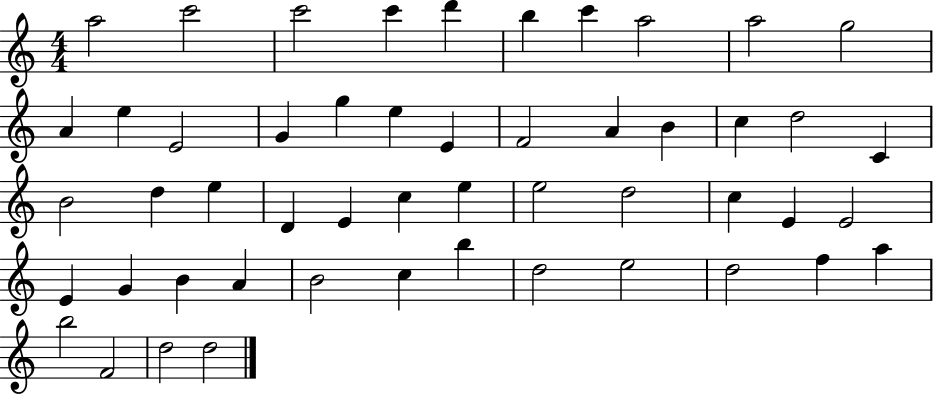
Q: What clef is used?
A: treble